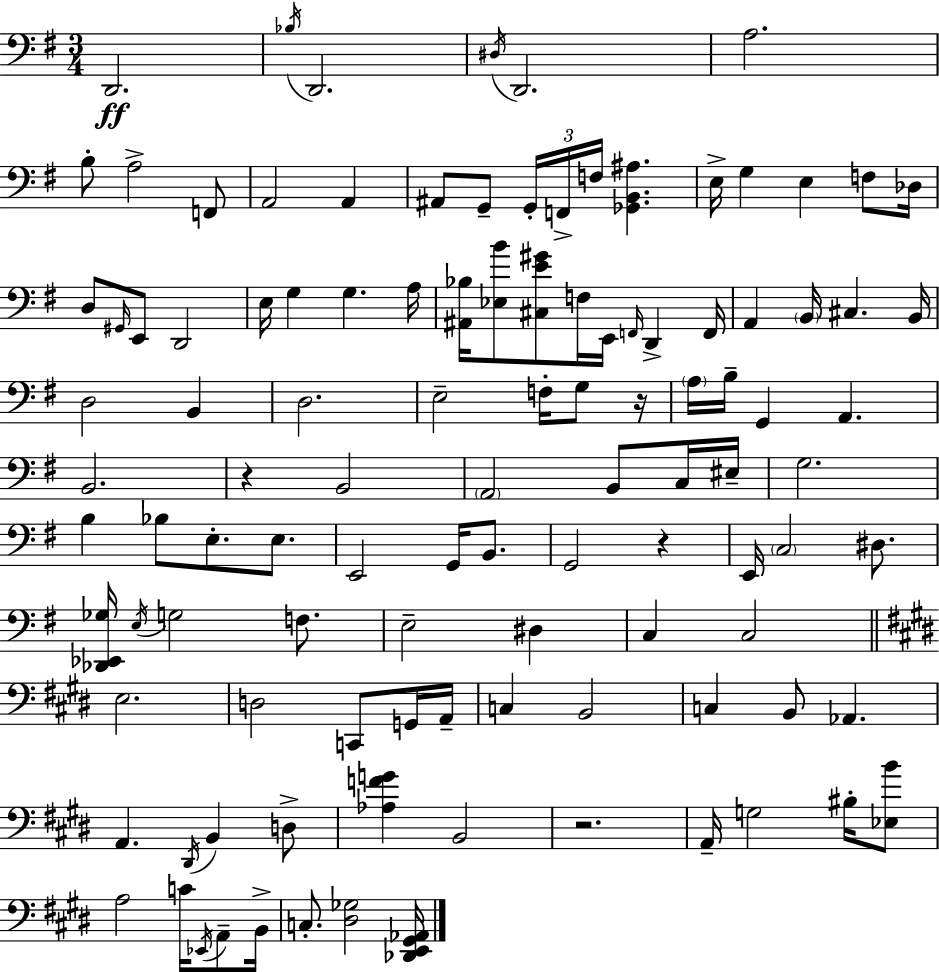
{
  \clef bass
  \numericTimeSignature
  \time 3/4
  \key e \minor
  d,2.\ff | \acciaccatura { bes16 } d,2. | \acciaccatura { dis16 } d,2. | a2. | \break b8-. a2-> f,8 | a,2 a,4 | ais,8 g,8-- \tuplet 3/2 { g,16-. f,16-> f16 } <ges, b, ais>4. | e16-> g4 e4 f8 des16 | \break d8 \grace { gis,16 } e,8 d,2 | e16 g4 g4. a16 | <ais, bes>16 <ees b'>8 <cis e' gis'>8 f16 e,16 \grace { f,16 } d,4-> f,16 | a,4 \parenthesize b,16 cis4. b,16 | \break d2 b,4 | d2. | e2-- f16-. g8 r16 | \parenthesize a16 b16-- g,4 a,4. | \break b,2. | r4 b,2 | \parenthesize a,2 b,8 c16 eis16-- | g2. | \break b4 bes8 e8.-. e8. | e,2 g,16 b,8. | g,2 r4 | e,16 \parenthesize c2 dis8. | \break <des, ees, ges>16 \acciaccatura { e16 } g2 f8. | e2-- dis4 | c4 c2 | \bar "||" \break \key e \major e2. | d2 c,8 g,16 a,16-- | c4 b,2 | c4 b,8 aes,4. | \break a,4. \acciaccatura { dis,16 } b,4 d8-> | <aes f' g'>4 b,2 | r2. | a,16-- g2 bis16-. <ees b'>8 | \break a2 c'16 \acciaccatura { ees,16 } a,8-- b,16-> | c8.-. <dis ges>2 <des, e, gis, aes,>16 | \bar "|."
}